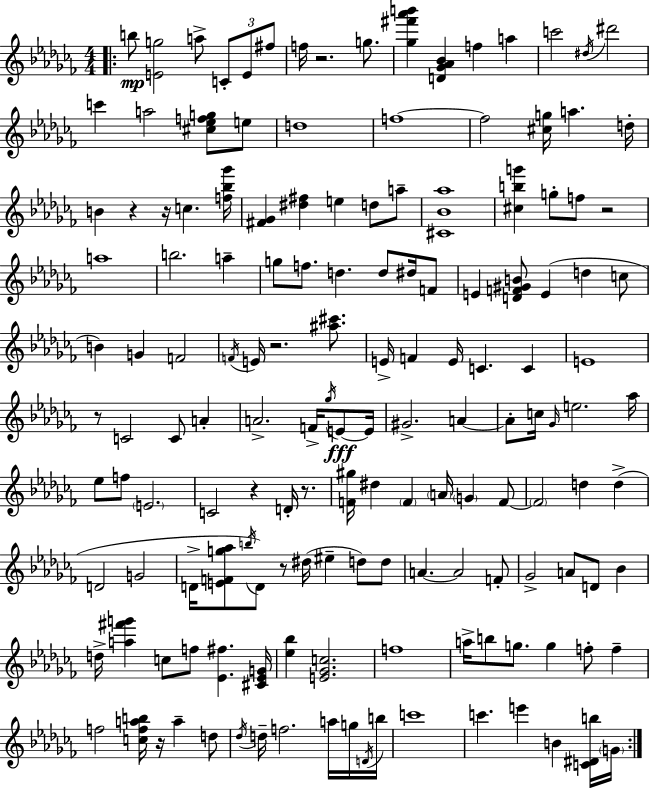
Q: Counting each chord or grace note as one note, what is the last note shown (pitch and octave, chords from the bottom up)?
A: G4